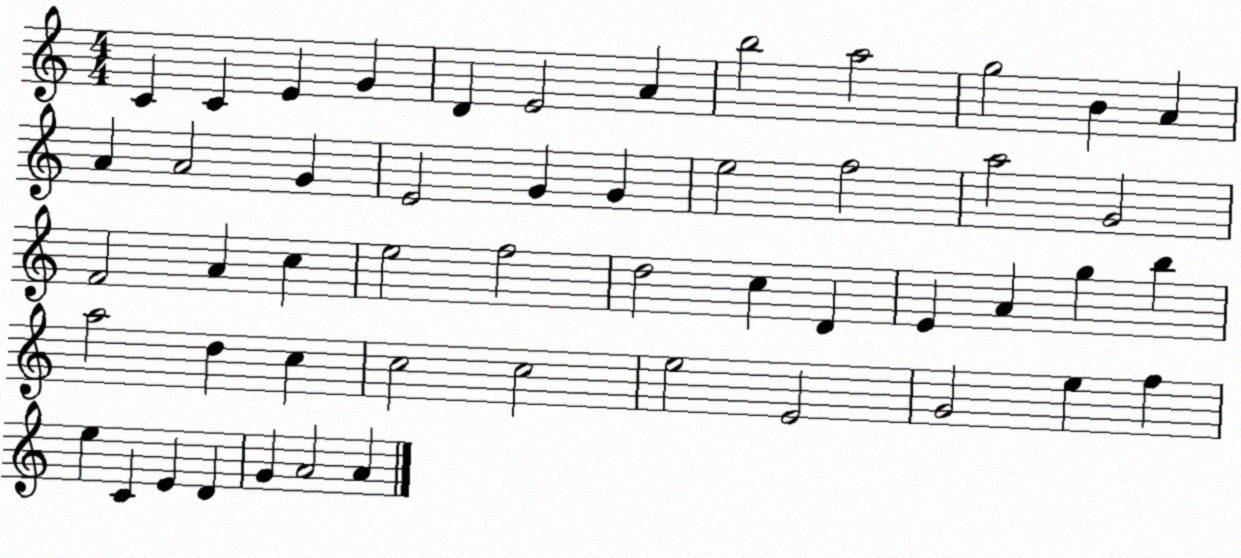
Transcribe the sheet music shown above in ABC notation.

X:1
T:
M:4/4
L:1/8
K:C
C2 C2 E2 G2 | D2 E4 A2 | b4 a4 | g4 B2 A2 |
A2 A4 G2 | E4 G2 G2 | e4 f4 | a4 G4 |
F4 A2 c2 | e4 f4 | d4 c2 D2 | E2 A2 g2 b2 |
a4 d2 c2 | c4 c4 | e4 E4 | G4 e2 f2 |
e2 C2 E2 D2 | G2 A4 A2 |]